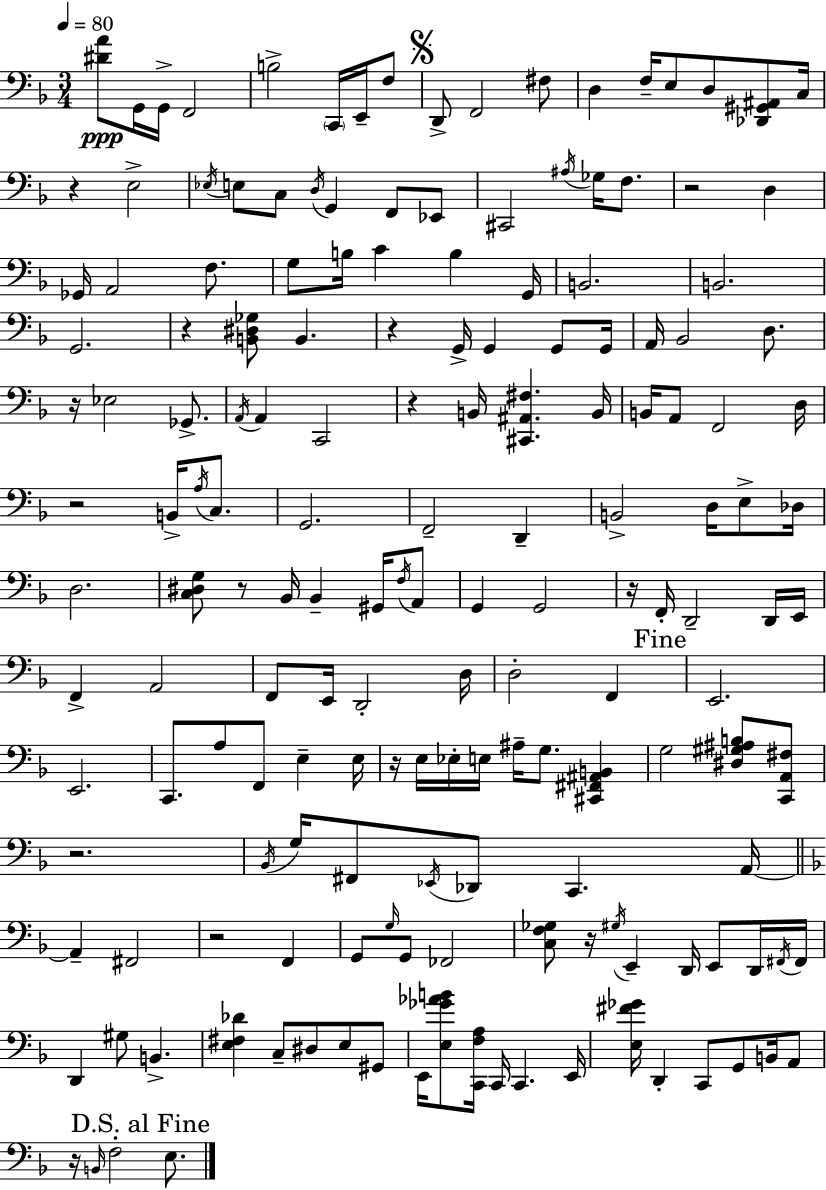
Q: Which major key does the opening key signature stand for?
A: F major